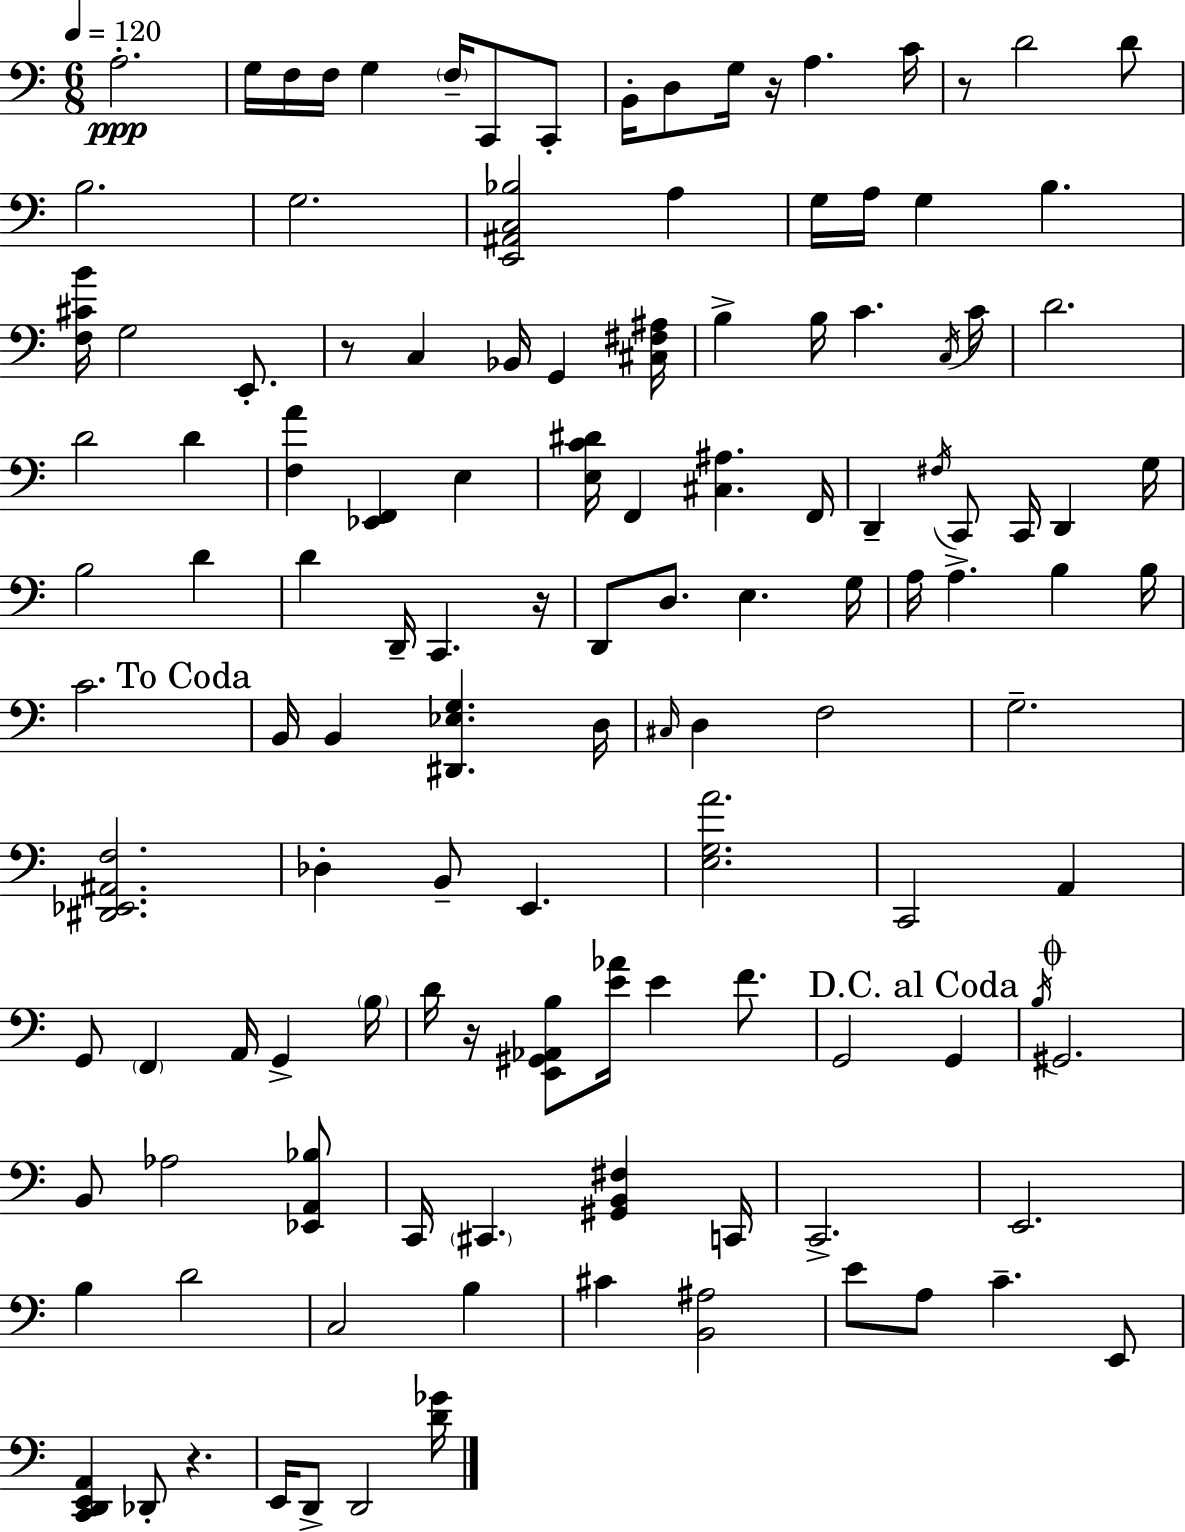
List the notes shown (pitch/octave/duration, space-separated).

A3/h. G3/s F3/s F3/s G3/q F3/s C2/e C2/e B2/s D3/e G3/s R/s A3/q. C4/s R/e D4/h D4/e B3/h. G3/h. [E2,A#2,C3,Bb3]/h A3/q G3/s A3/s G3/q B3/q. [F3,C#4,B4]/s G3/h E2/e. R/e C3/q Bb2/s G2/q [C#3,F#3,A#3]/s B3/q B3/s C4/q. {C3/s} C4/s D4/h. D4/h D4/q [F3,A4]/q [Eb2,F2]/q E3/q [E3,C4,D#4]/s F2/q [C#3,A#3]/q. F2/s D2/q {F#3/s} C2/e C2/s D2/q G3/s B3/h D4/q D4/q D2/s C2/q. R/s D2/e D3/e. E3/q. G3/s A3/s A3/q. B3/q B3/s C4/h. B2/s B2/q [D#2,Eb3,G3]/q. D3/s {C#3/s} D3/q F3/h G3/h. [D#2,Eb2,A#2,F3]/h. Db3/q B2/e E2/q. [E3,G3,A4]/h. C2/h A2/q G2/e F2/q A2/s G2/q B3/s D4/s R/s [E2,G#2,Ab2,B3]/e [E4,Ab4]/s E4/q F4/e. G2/h G2/q {B3/s} G#2/h. B2/e Ab3/h [Eb2,A2,Bb3]/e C2/s C#2/q. [G#2,B2,F#3]/q C2/s C2/h. E2/h. B3/q D4/h C3/h B3/q C#4/q [B2,A#3]/h E4/e A3/e C4/q. E2/e [C2,D2,E2,A2]/q Db2/e R/q. E2/s D2/e D2/h [D4,Gb4]/s